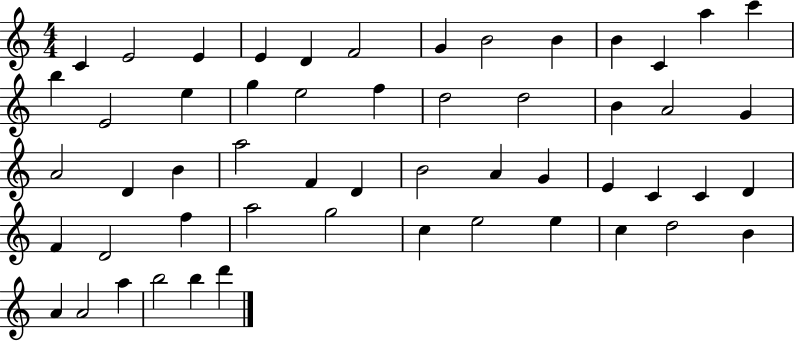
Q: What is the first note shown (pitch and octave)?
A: C4